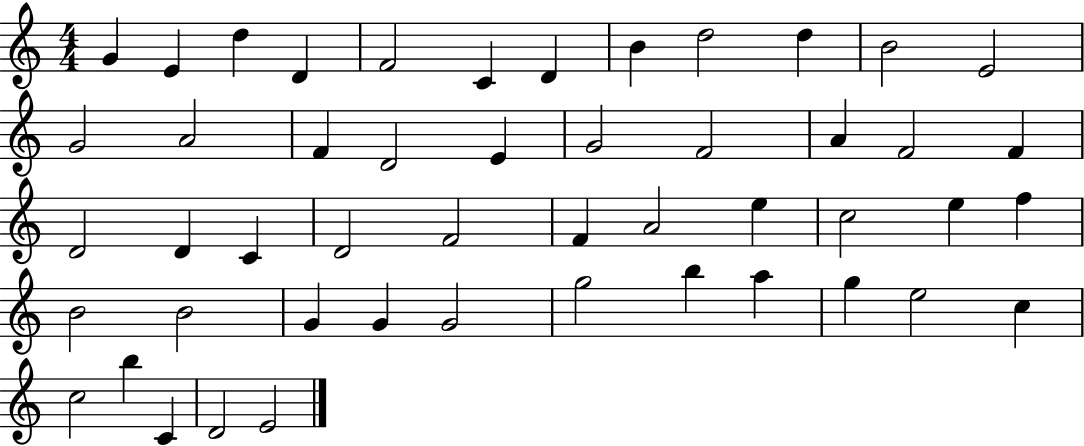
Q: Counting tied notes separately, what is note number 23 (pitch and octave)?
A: D4